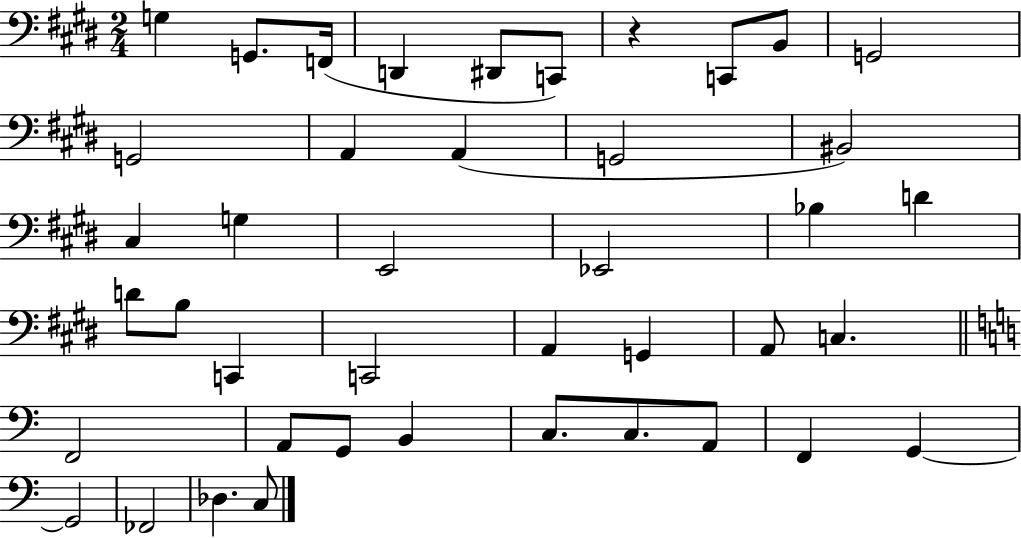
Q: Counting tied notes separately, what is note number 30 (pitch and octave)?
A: A2